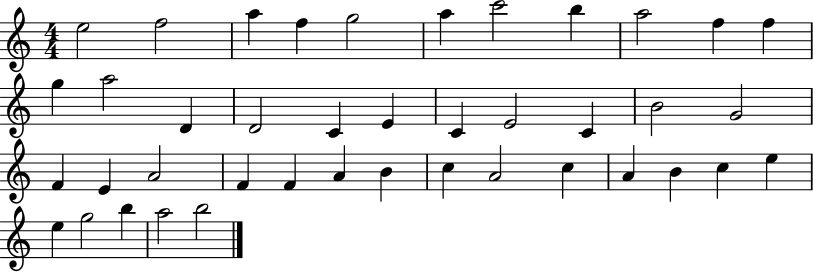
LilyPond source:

{
  \clef treble
  \numericTimeSignature
  \time 4/4
  \key c \major
  e''2 f''2 | a''4 f''4 g''2 | a''4 c'''2 b''4 | a''2 f''4 f''4 | \break g''4 a''2 d'4 | d'2 c'4 e'4 | c'4 e'2 c'4 | b'2 g'2 | \break f'4 e'4 a'2 | f'4 f'4 a'4 b'4 | c''4 a'2 c''4 | a'4 b'4 c''4 e''4 | \break e''4 g''2 b''4 | a''2 b''2 | \bar "|."
}